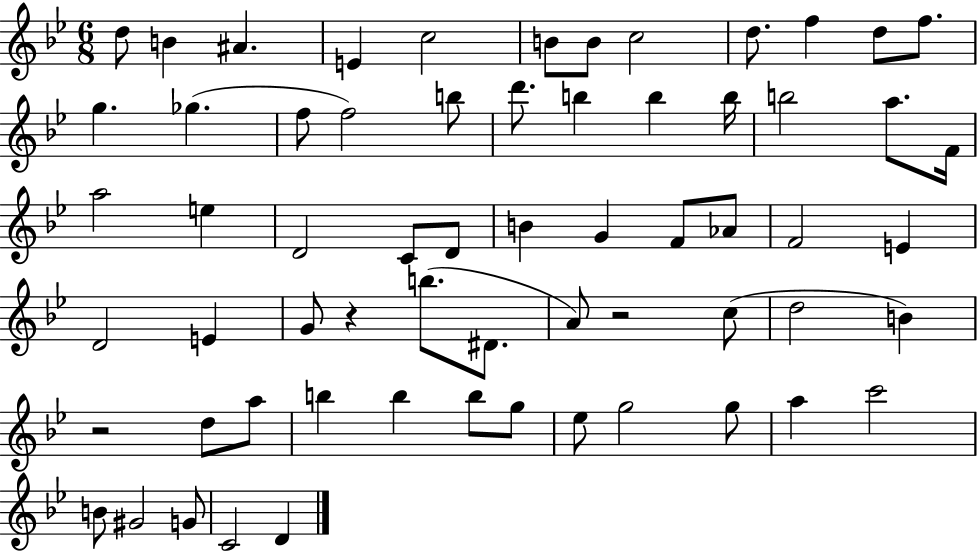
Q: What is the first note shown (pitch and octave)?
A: D5